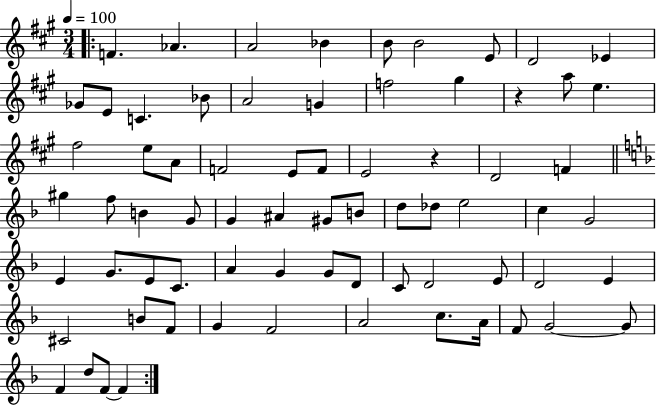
F4/q. Ab4/q. A4/h Bb4/q B4/e B4/h E4/e D4/h Eb4/q Gb4/e E4/e C4/q. Bb4/e A4/h G4/q F5/h G#5/q R/q A5/e E5/q. F#5/h E5/e A4/e F4/h E4/e F4/e E4/h R/q D4/h F4/q G#5/q F5/e B4/q G4/e G4/q A#4/q G#4/e B4/e D5/e Db5/e E5/h C5/q G4/h E4/q G4/e. E4/e C4/e. A4/q G4/q G4/e D4/e C4/e D4/h E4/e D4/h E4/q C#4/h B4/e F4/e G4/q F4/h A4/h C5/e. A4/s F4/e G4/h G4/e F4/q D5/e F4/e F4/q